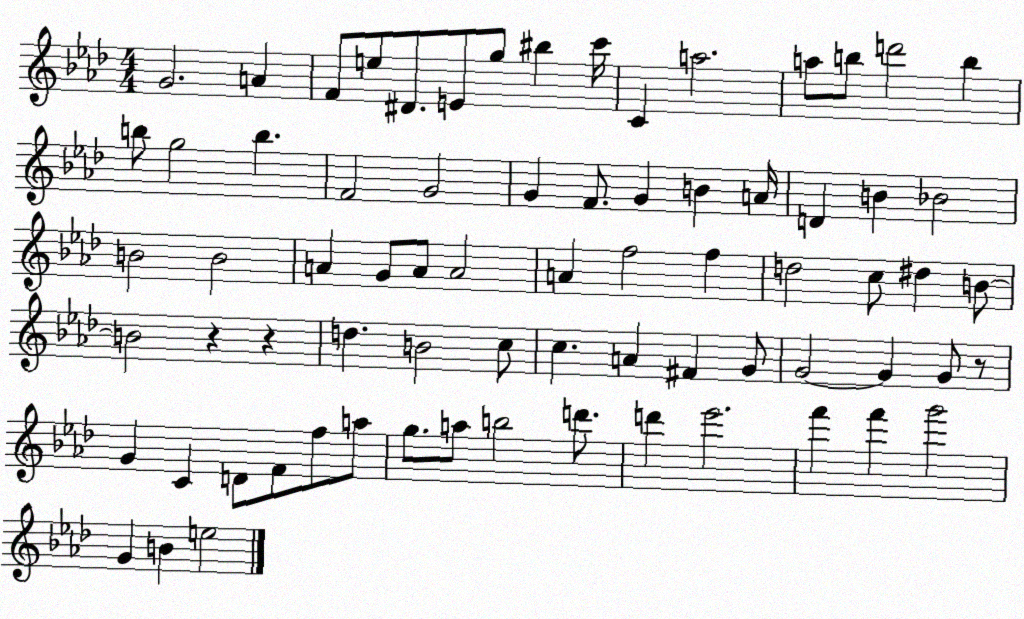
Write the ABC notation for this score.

X:1
T:
M:4/4
L:1/8
K:Ab
G6 =A2 | F =e ^D3/2 =E g ^b2 c'/2 | C2 =a6 | =a =b =d'4 =b2 |
=b g4 =b3 | F4 G4 | G2 F3/2 G2 =B2 =A/2 | =D2 =B2 _B4 |
=B4 =B4 | =A2 G =A =A4 | =A2 f4 f2 | =d4 c ^d2 =B- |
=B4 z2 z2 | =d3 =B4 c | c3 =A2 ^F2 G | G4- G2 G z |
G2 C2 =D F f =a | g3/2 =a =b4 =d'3/2 | =d'2 e'6 | f'2 f'2 g'4 |
G2 =B2 =e4 |]